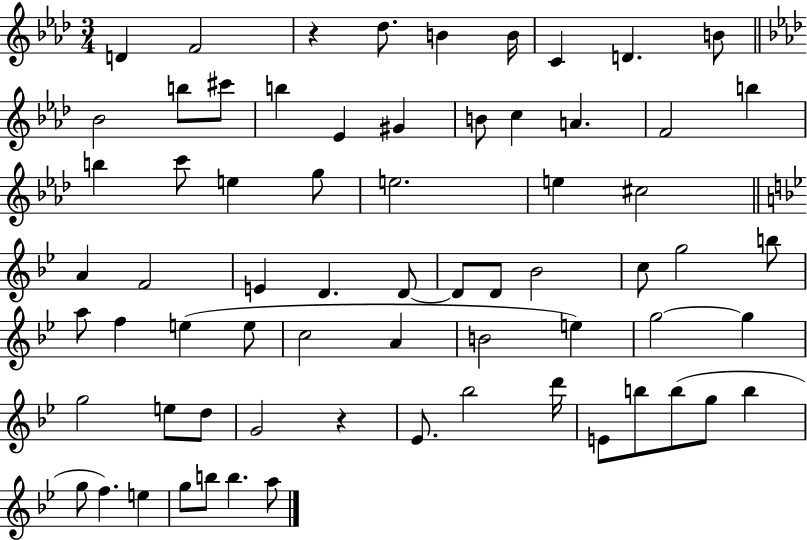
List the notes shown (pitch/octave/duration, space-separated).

D4/q F4/h R/q Db5/e. B4/q B4/s C4/q D4/q. B4/e Bb4/h B5/e C#6/e B5/q Eb4/q G#4/q B4/e C5/q A4/q. F4/h B5/q B5/q C6/e E5/q G5/e E5/h. E5/q C#5/h A4/q F4/h E4/q D4/q. D4/e D4/e D4/e Bb4/h C5/e G5/h B5/e A5/e F5/q E5/q E5/e C5/h A4/q B4/h E5/q G5/h G5/q G5/h E5/e D5/e G4/h R/q Eb4/e. Bb5/h D6/s E4/e B5/e B5/e G5/e B5/q G5/e F5/q. E5/q G5/e B5/e B5/q. A5/e